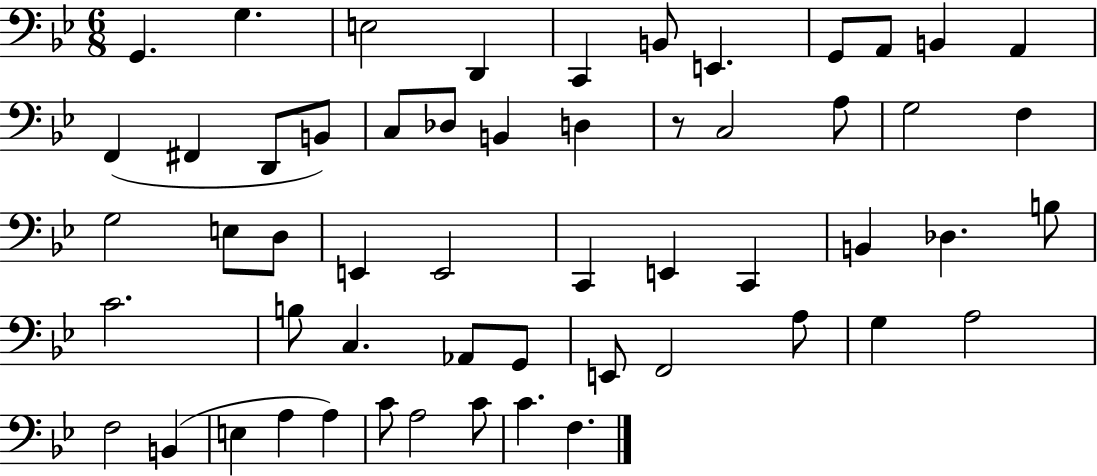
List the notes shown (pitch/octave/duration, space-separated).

G2/q. G3/q. E3/h D2/q C2/q B2/e E2/q. G2/e A2/e B2/q A2/q F2/q F#2/q D2/e B2/e C3/e Db3/e B2/q D3/q R/e C3/h A3/e G3/h F3/q G3/h E3/e D3/e E2/q E2/h C2/q E2/q C2/q B2/q Db3/q. B3/e C4/h. B3/e C3/q. Ab2/e G2/e E2/e F2/h A3/e G3/q A3/h F3/h B2/q E3/q A3/q A3/q C4/e A3/h C4/e C4/q. F3/q.